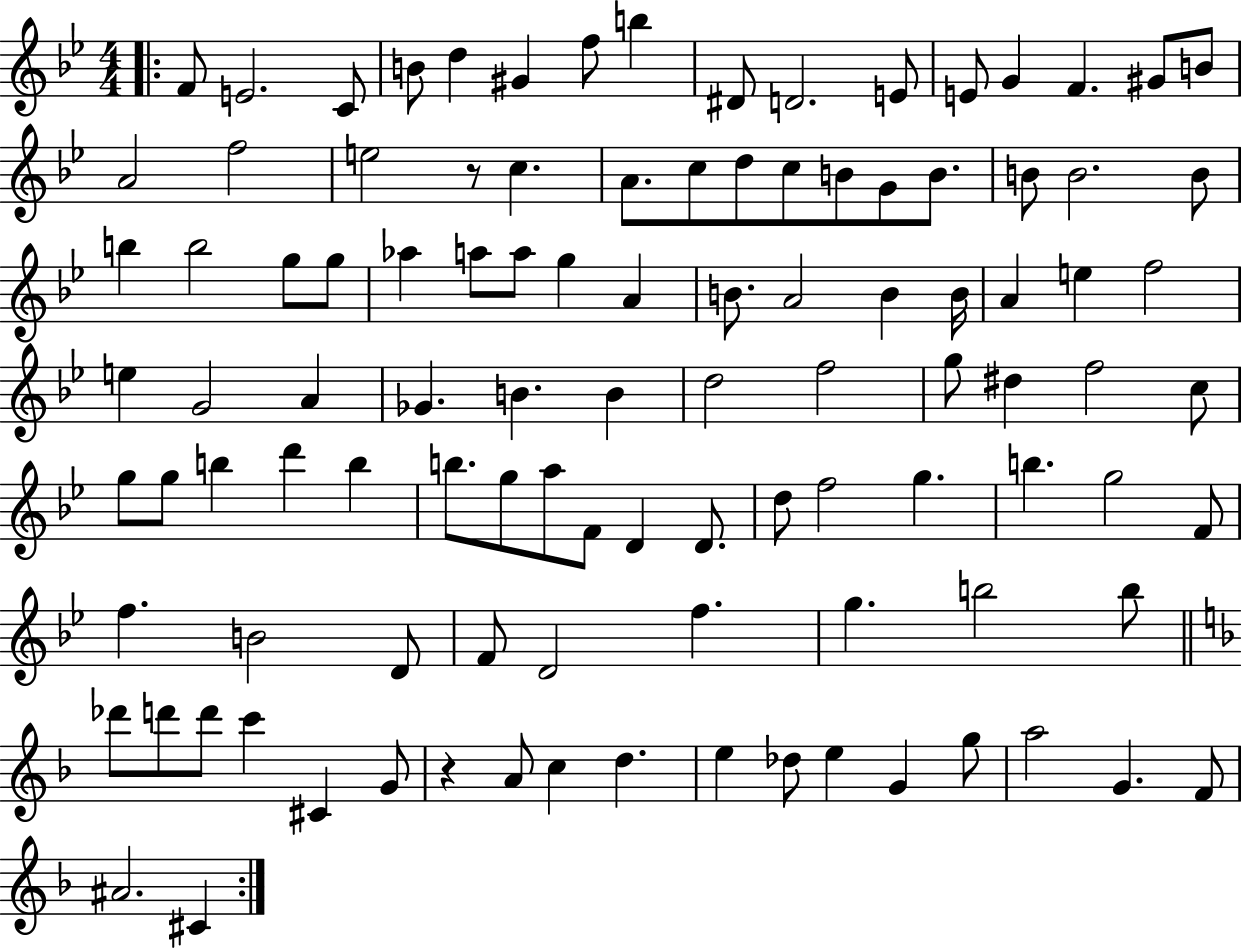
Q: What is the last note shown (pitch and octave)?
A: C#4